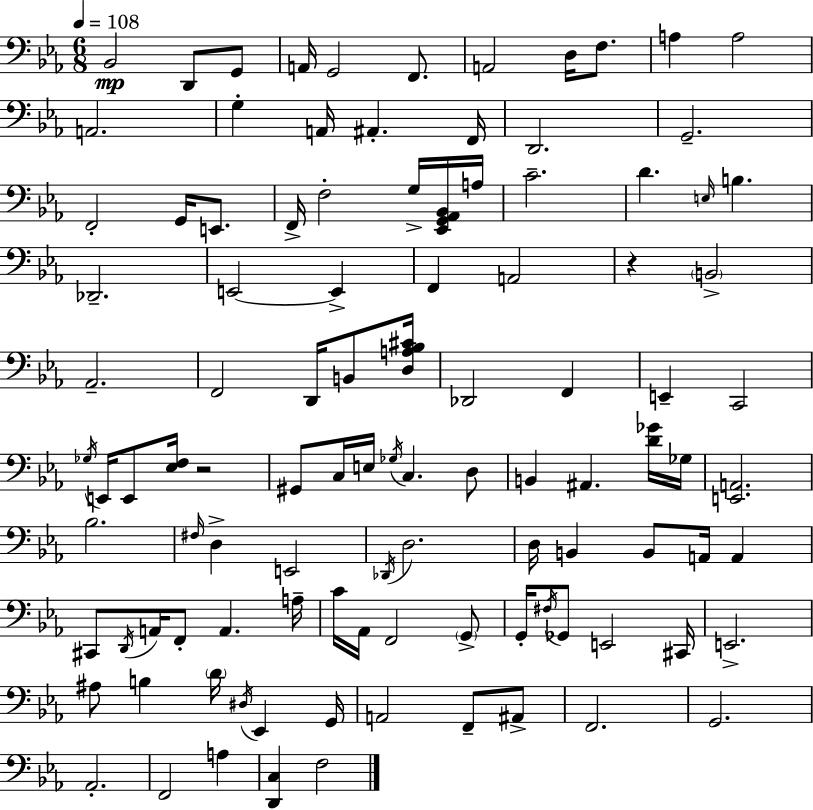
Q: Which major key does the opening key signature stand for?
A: Eb major